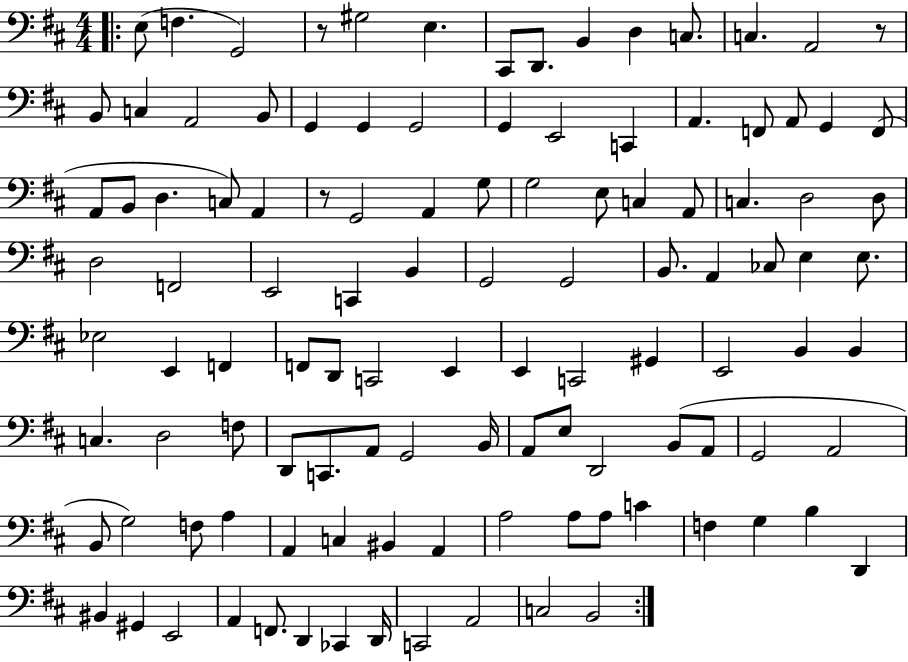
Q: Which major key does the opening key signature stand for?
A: D major